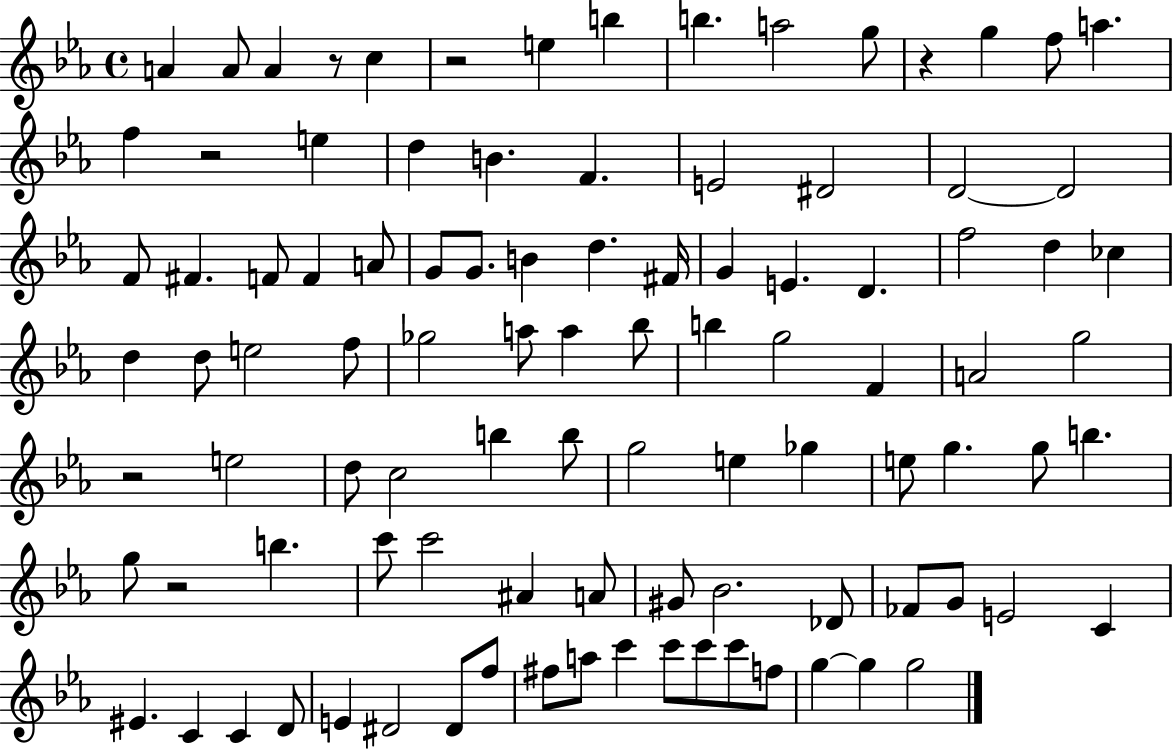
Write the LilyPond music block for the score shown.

{
  \clef treble
  \time 4/4
  \defaultTimeSignature
  \key ees \major
  a'4 a'8 a'4 r8 c''4 | r2 e''4 b''4 | b''4. a''2 g''8 | r4 g''4 f''8 a''4. | \break f''4 r2 e''4 | d''4 b'4. f'4. | e'2 dis'2 | d'2~ d'2 | \break f'8 fis'4. f'8 f'4 a'8 | g'8 g'8. b'4 d''4. fis'16 | g'4 e'4. d'4. | f''2 d''4 ces''4 | \break d''4 d''8 e''2 f''8 | ges''2 a''8 a''4 bes''8 | b''4 g''2 f'4 | a'2 g''2 | \break r2 e''2 | d''8 c''2 b''4 b''8 | g''2 e''4 ges''4 | e''8 g''4. g''8 b''4. | \break g''8 r2 b''4. | c'''8 c'''2 ais'4 a'8 | gis'8 bes'2. des'8 | fes'8 g'8 e'2 c'4 | \break eis'4. c'4 c'4 d'8 | e'4 dis'2 dis'8 f''8 | fis''8 a''8 c'''4 c'''8 c'''8 c'''8 f''8 | g''4~ g''4 g''2 | \break \bar "|."
}